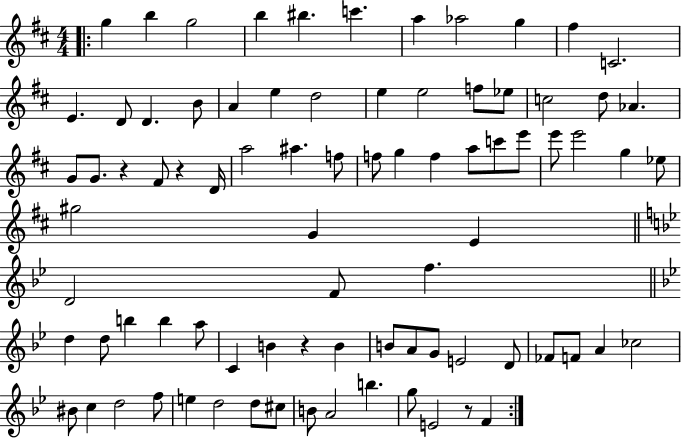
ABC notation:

X:1
T:
M:4/4
L:1/8
K:D
|: g2 b2 g4 | b2 ^b3 =c'3 | a2 _a4 g2 | f2 =C6 |
E3 D D3 B | A2 e2 d4 | e2 e4 =f _e | =c4 d _A3 |
G G3/2 z2 F z2 D/2 | a4 ^a3 =f | =f g2 =f2 a =c' e' | e' e'4 g2 _e |
^g4 =G2 E2 ||
K:Bb
D4 F f3 ||
K:Bb
d2 d =b2 =b2 a | C2 =B2 z2 =B2 | =B A G =E4 D | _F =F A2 _c4 |
^B c2 d4 f | =e2 d4 d ^c | =B A4 =b3 | g =E4 z F2 :|